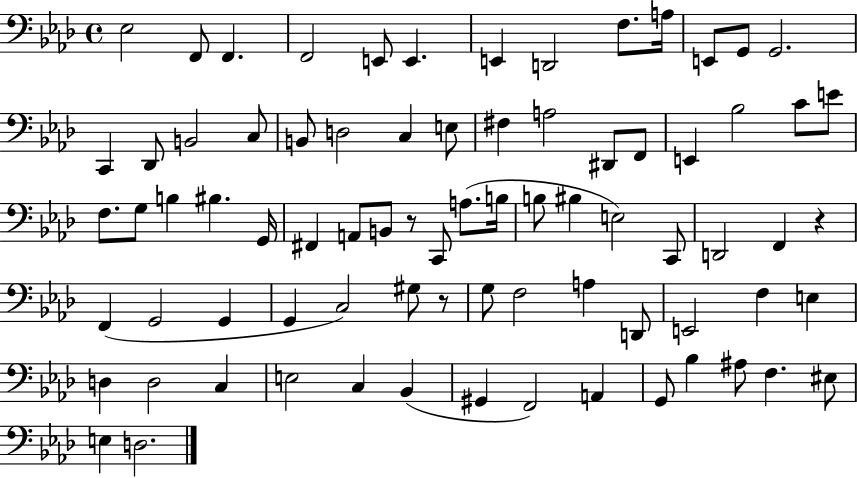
{
  \clef bass
  \time 4/4
  \defaultTimeSignature
  \key aes \major
  ees2 f,8 f,4. | f,2 e,8 e,4. | e,4 d,2 f8. a16 | e,8 g,8 g,2. | \break c,4 des,8 b,2 c8 | b,8 d2 c4 e8 | fis4 a2 dis,8 f,8 | e,4 bes2 c'8 e'8 | \break f8. g8 b4 bis4. g,16 | fis,4 a,8 b,8 r8 c,8 a8.( b16 | b8 bis4 e2) c,8 | d,2 f,4 r4 | \break f,4( g,2 g,4 | g,4 c2) gis8 r8 | g8 f2 a4 d,8 | e,2 f4 e4 | \break d4 d2 c4 | e2 c4 bes,4( | gis,4 f,2) a,4 | g,8 bes4 ais8 f4. eis8 | \break e4 d2. | \bar "|."
}